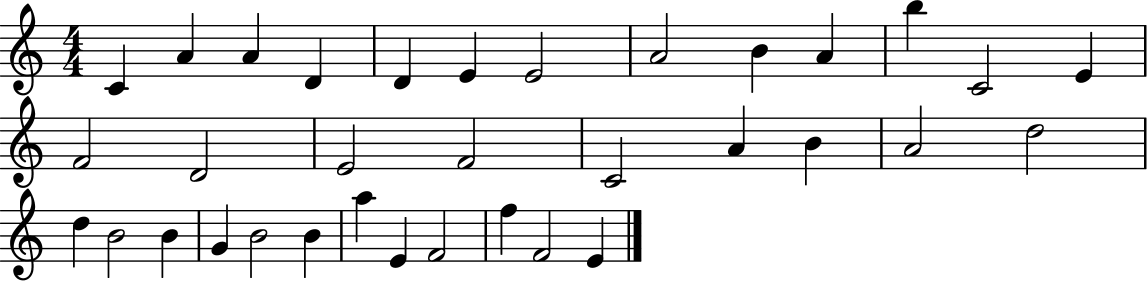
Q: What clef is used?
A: treble